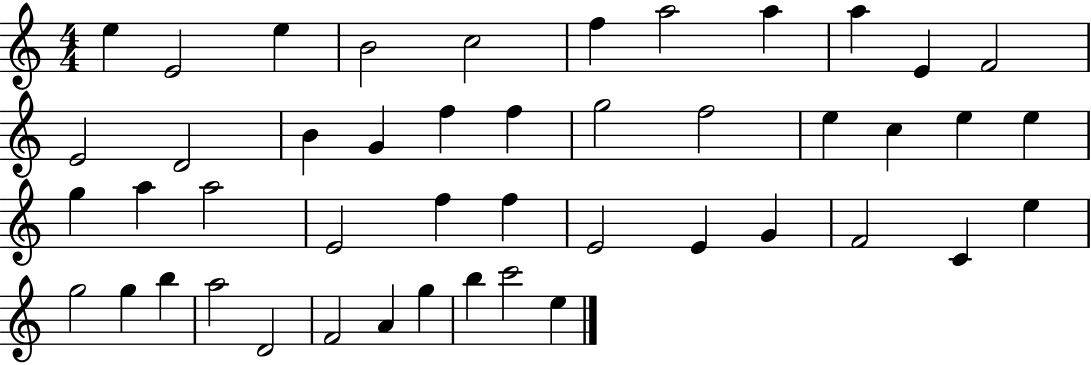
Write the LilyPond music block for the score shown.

{
  \clef treble
  \numericTimeSignature
  \time 4/4
  \key c \major
  e''4 e'2 e''4 | b'2 c''2 | f''4 a''2 a''4 | a''4 e'4 f'2 | \break e'2 d'2 | b'4 g'4 f''4 f''4 | g''2 f''2 | e''4 c''4 e''4 e''4 | \break g''4 a''4 a''2 | e'2 f''4 f''4 | e'2 e'4 g'4 | f'2 c'4 e''4 | \break g''2 g''4 b''4 | a''2 d'2 | f'2 a'4 g''4 | b''4 c'''2 e''4 | \break \bar "|."
}